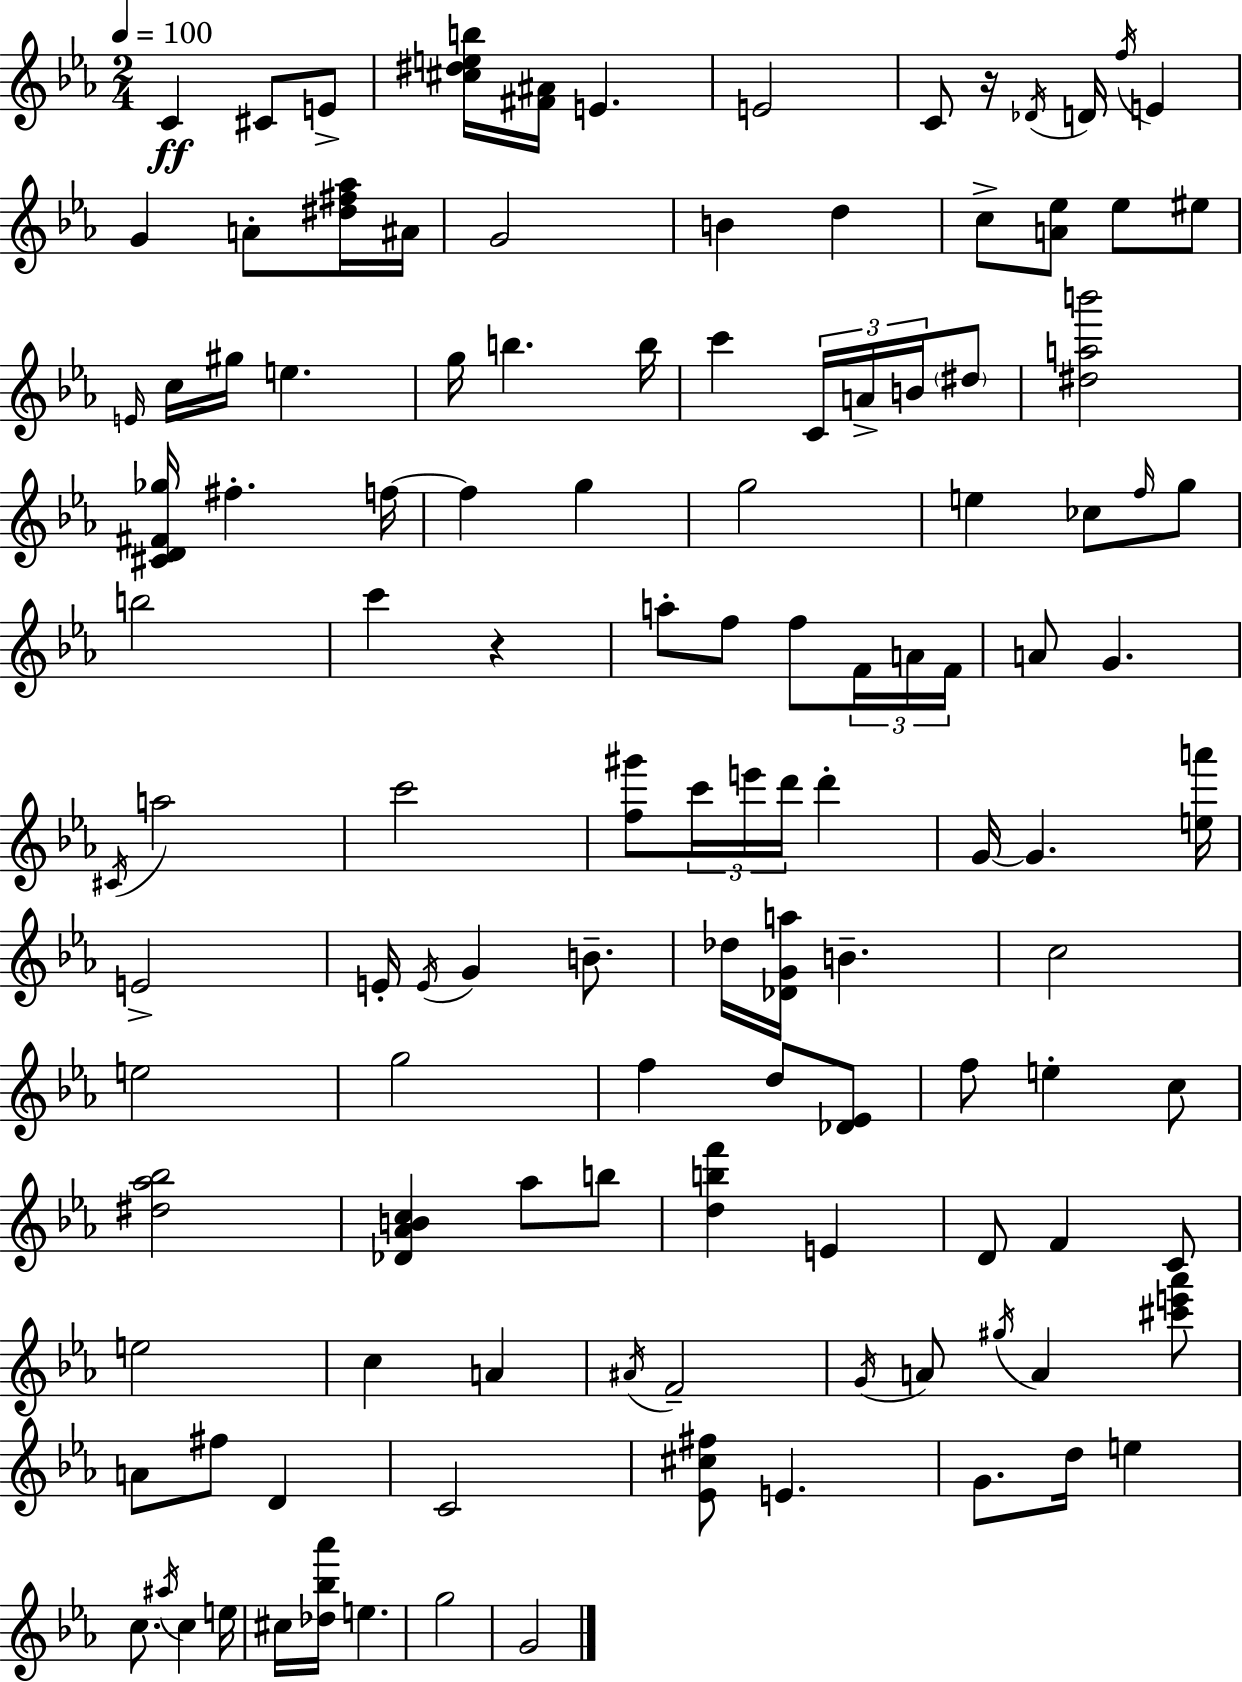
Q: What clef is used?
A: treble